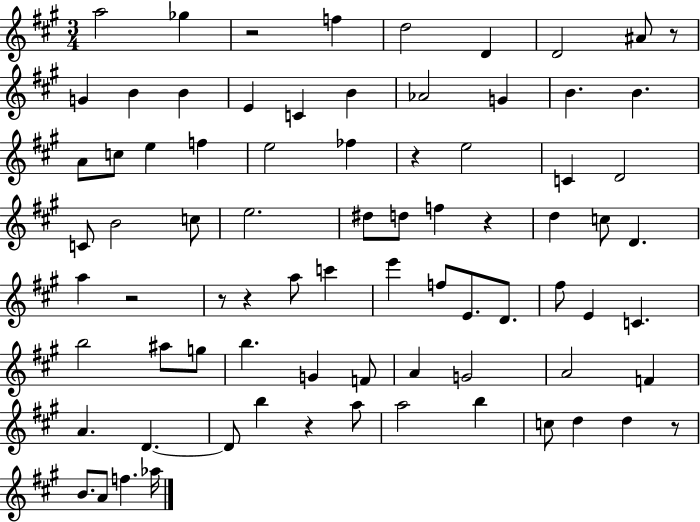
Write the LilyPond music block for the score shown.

{
  \clef treble
  \numericTimeSignature
  \time 3/4
  \key a \major
  a''2 ges''4 | r2 f''4 | d''2 d'4 | d'2 ais'8 r8 | \break g'4 b'4 b'4 | e'4 c'4 b'4 | aes'2 g'4 | b'4. b'4. | \break a'8 c''8 e''4 f''4 | e''2 fes''4 | r4 e''2 | c'4 d'2 | \break c'8 b'2 c''8 | e''2. | dis''8 d''8 f''4 r4 | d''4 c''8 d'4. | \break a''4 r2 | r8 r4 a''8 c'''4 | e'''4 f''8 e'8. d'8. | fis''8 e'4 c'4. | \break b''2 ais''8 g''8 | b''4. g'4 f'8 | a'4 g'2 | a'2 f'4 | \break a'4. d'4.~ | d'8 b''4 r4 a''8 | a''2 b''4 | c''8 d''4 d''4 r8 | \break b'8. a'8 f''4. aes''16 | \bar "|."
}